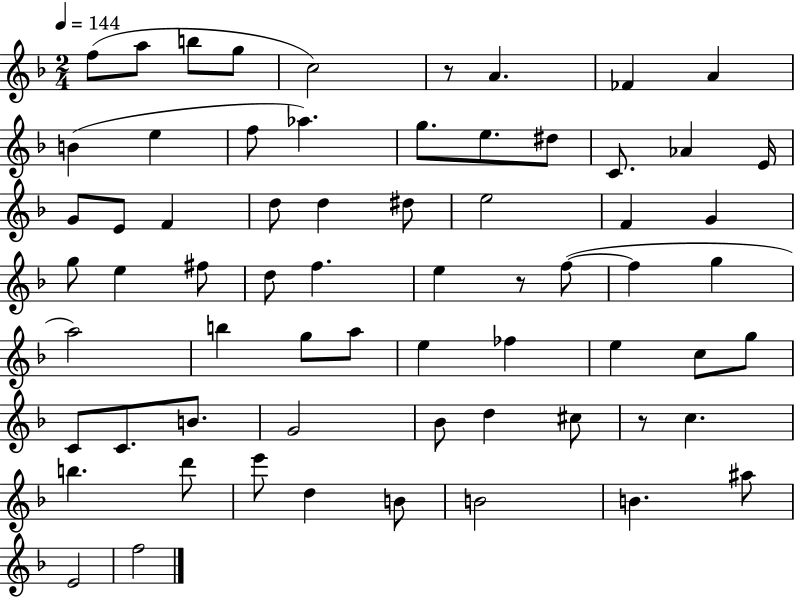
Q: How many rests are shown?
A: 3